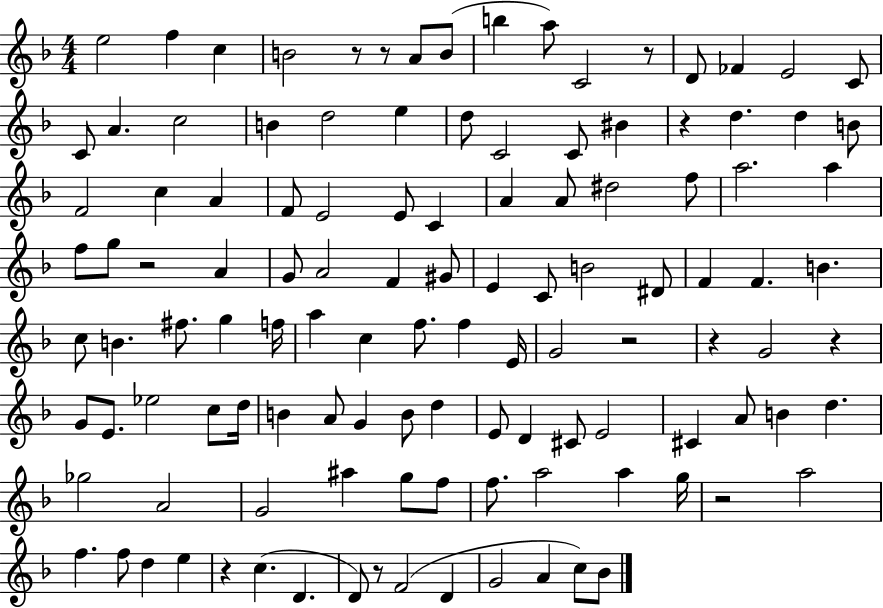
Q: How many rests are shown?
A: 11